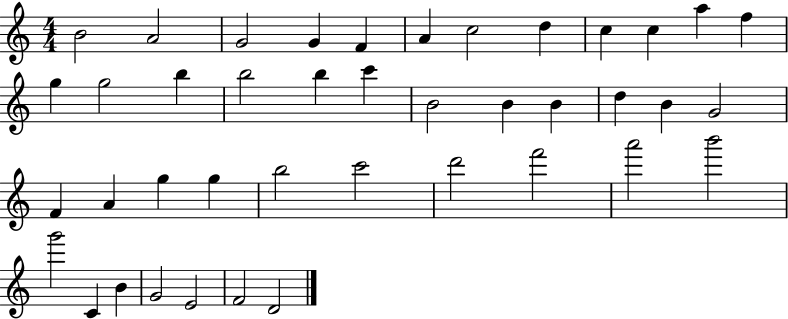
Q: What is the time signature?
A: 4/4